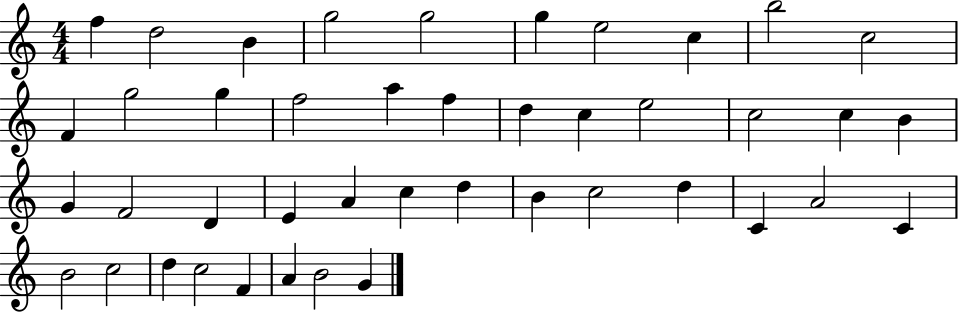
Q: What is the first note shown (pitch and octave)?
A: F5